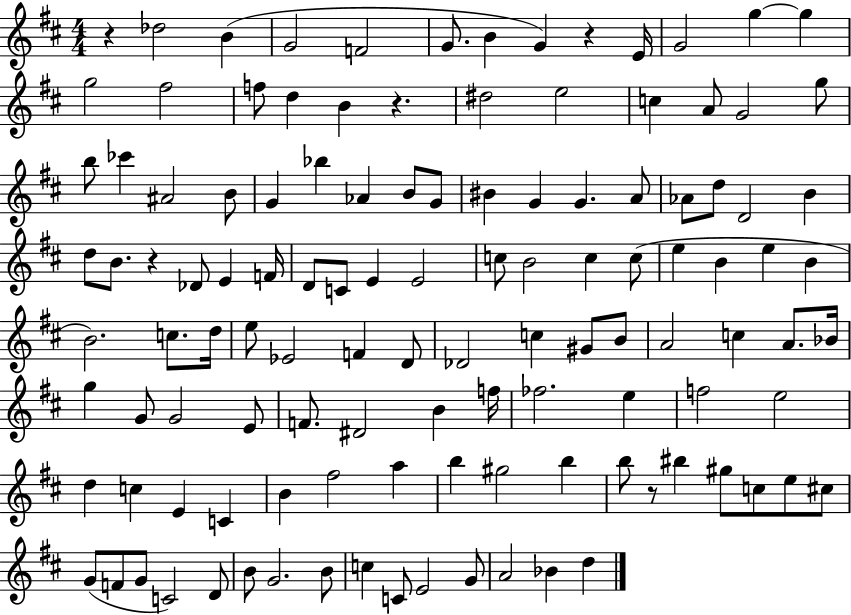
X:1
T:
M:4/4
L:1/8
K:D
z2 _d4 (B2 | G4 =F4 | G3/2 B2 G2) z2 E/2 | G4 g2- g2 |
g4 f4 | =f d2 B2 z3 | ^d4 e4 | =c2 A G4 g |
b _c'2 ^A4 B | G2 _b2 _A2 =B G | ^B2 G2 G3 A | _A d D4 B2 |
d B3/2 z2 _D E2 =F/2 | D =C E2 E4 | =c B4 =c2 (=c | e2 B2 e2 B2 |
B6) =c3/2 d/2 | e _E4 =F2 D | _D4 =c2 ^G B | A4 =c2 A3/2 _B/2 |
g2 G G4 E | =F3/2 ^D4 B2 =f/2 | _f6 e2 | =f4 e4 |
d2 =c2 E2 =C2 | B2 f4 a2 | b2 ^g4 b2 | b z ^b2 ^g =c e ^c |
(G =F G =C4) D | B G6 B | =c2 =C E4 G | A4 _B2 d2 |]